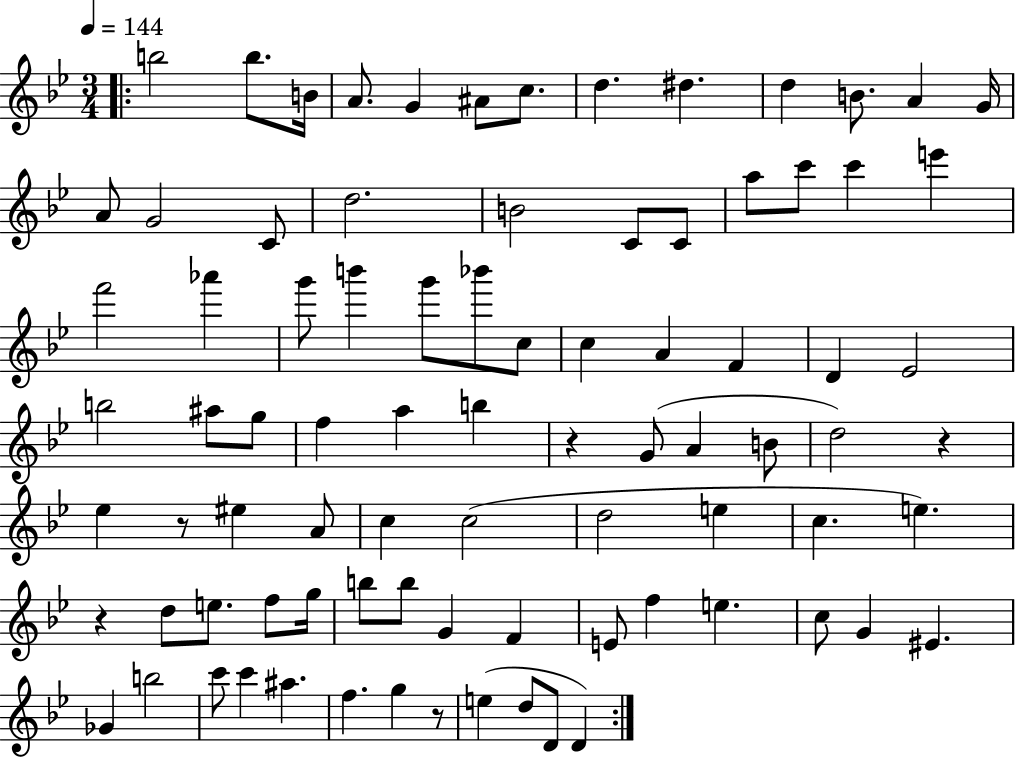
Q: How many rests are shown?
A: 5